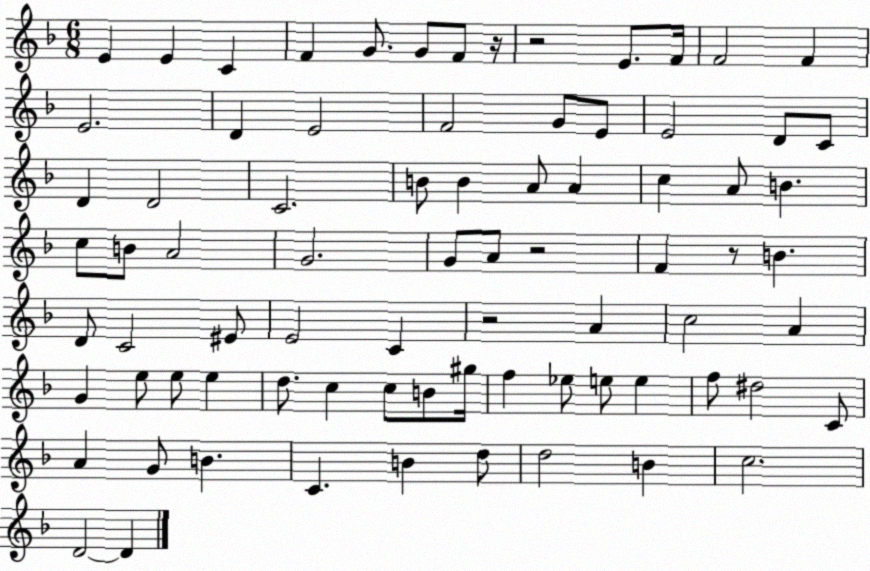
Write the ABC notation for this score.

X:1
T:
M:6/8
L:1/8
K:F
E2 E2 C2 | F2 G3/2 G F z/2 | z4 E3/2 F/2 | F4 F2 |
E6 | D2 E4 | F4 G E | E4 D C |
D2 D4 | C6 | =B =B2 A A2 | c2 A =B3 |
c =B A4 | G6 | G A z4 | F2 z =B3 |
D C4 ^E | E4 C2 | z4 A2 | c4 A2 |
G2 e e e2 | d3/2 c2 c =B ^g/2 | f2 _e =e =e2 | f ^d4 C |
A2 G =B3 | C3 =B2 d | d4 =B2 | c6 |
D4- D2 |]